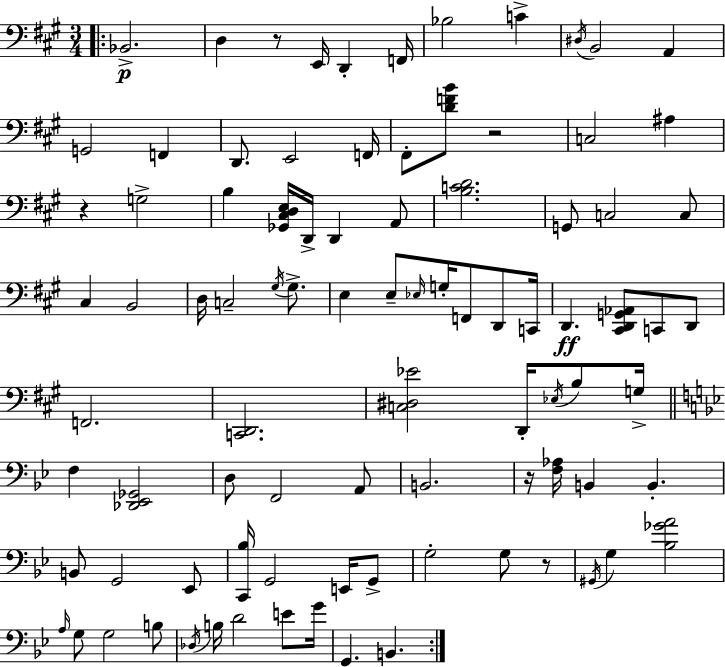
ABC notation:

X:1
T:
M:3/4
L:1/8
K:A clef=bass
|: !p!!accent!_B,,6 | D,2 z E,,/2 .D,,2 =F,,/2 | _B,4 !accent!=C2 | {/^D,/2} B,,4 A,,2 |
=G,,4 =F,,2 | D,,3/2 E,,4 =F,,/2 | .F,, [D=FB] z4 | =C,4 ^A,2 |
z2 !accent!=G,4 | B,2 [_G,,C,D,E,]/2 !accent!D,,/2 D,,2 A,, | [B,=CD]6 | =G,, =C,4 =C, |
C,2 B,,4 | D,/2 !tenuto!=C,4 {/G,/2} !accent!G,3/2 | E,2 !tenuto!E, {_E,/2} .=G,/2 =F,, D,, =C,,/2 | !ff!D,,3 [C,,D,,=G,,_A,,] =C,, D,, |
=F,,6 | [=C,,D,,]6 | [=C,^D,_E]4 .=D,,/2 {/_E,/2} B, !accent!=G,/2 ||
K:Gm clef=bass
F,2 [_D,,E,,_G,,]4 | D, F,,4 A,, | =B,,6 | z/2 [F,_A,]/2 =B,,2 .=B,,3 |
=B,, G,,4 E,, | [C,,B,]/2 G,,4 =E,,/2 !accent!G,, | .G,4 G, z | {/^G,,/2} =G,2 [B,_GA]4 |
{A,/2} G, G,4 =B, | {/_D,/2} =B,/2 =D4 =E G/2 | G,,3 =B,,3 :|